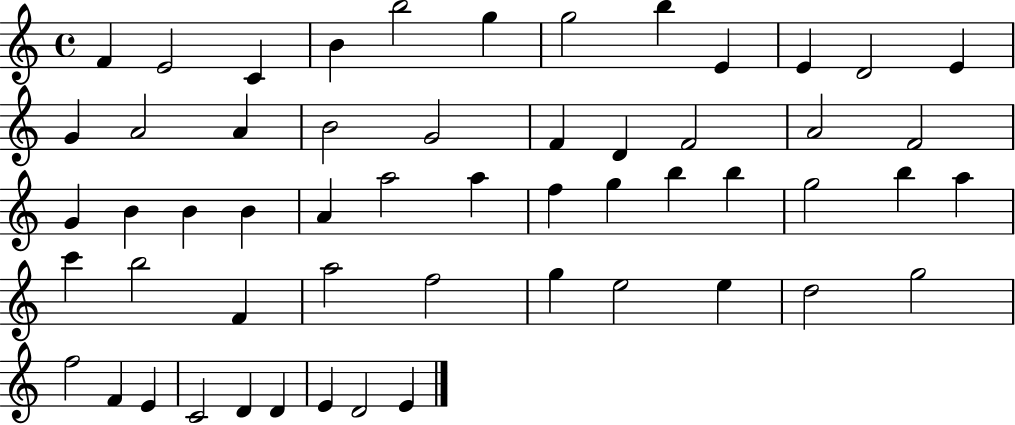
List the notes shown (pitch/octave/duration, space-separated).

F4/q E4/h C4/q B4/q B5/h G5/q G5/h B5/q E4/q E4/q D4/h E4/q G4/q A4/h A4/q B4/h G4/h F4/q D4/q F4/h A4/h F4/h G4/q B4/q B4/q B4/q A4/q A5/h A5/q F5/q G5/q B5/q B5/q G5/h B5/q A5/q C6/q B5/h F4/q A5/h F5/h G5/q E5/h E5/q D5/h G5/h F5/h F4/q E4/q C4/h D4/q D4/q E4/q D4/h E4/q